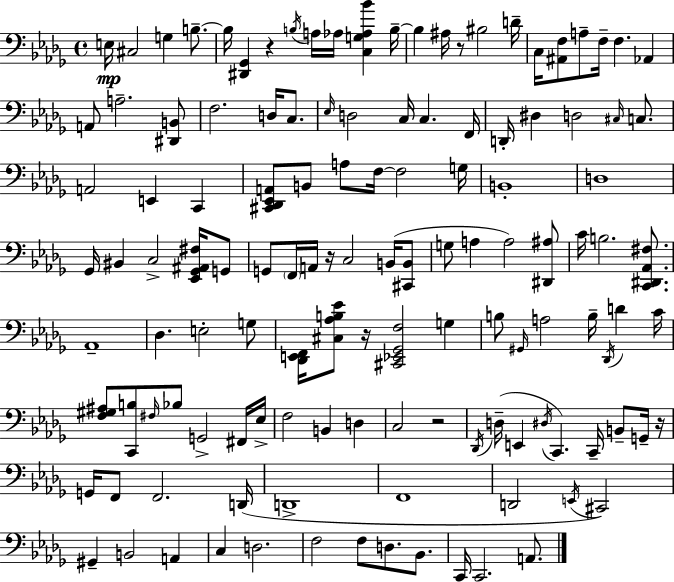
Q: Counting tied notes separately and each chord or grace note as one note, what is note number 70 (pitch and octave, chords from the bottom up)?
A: G3